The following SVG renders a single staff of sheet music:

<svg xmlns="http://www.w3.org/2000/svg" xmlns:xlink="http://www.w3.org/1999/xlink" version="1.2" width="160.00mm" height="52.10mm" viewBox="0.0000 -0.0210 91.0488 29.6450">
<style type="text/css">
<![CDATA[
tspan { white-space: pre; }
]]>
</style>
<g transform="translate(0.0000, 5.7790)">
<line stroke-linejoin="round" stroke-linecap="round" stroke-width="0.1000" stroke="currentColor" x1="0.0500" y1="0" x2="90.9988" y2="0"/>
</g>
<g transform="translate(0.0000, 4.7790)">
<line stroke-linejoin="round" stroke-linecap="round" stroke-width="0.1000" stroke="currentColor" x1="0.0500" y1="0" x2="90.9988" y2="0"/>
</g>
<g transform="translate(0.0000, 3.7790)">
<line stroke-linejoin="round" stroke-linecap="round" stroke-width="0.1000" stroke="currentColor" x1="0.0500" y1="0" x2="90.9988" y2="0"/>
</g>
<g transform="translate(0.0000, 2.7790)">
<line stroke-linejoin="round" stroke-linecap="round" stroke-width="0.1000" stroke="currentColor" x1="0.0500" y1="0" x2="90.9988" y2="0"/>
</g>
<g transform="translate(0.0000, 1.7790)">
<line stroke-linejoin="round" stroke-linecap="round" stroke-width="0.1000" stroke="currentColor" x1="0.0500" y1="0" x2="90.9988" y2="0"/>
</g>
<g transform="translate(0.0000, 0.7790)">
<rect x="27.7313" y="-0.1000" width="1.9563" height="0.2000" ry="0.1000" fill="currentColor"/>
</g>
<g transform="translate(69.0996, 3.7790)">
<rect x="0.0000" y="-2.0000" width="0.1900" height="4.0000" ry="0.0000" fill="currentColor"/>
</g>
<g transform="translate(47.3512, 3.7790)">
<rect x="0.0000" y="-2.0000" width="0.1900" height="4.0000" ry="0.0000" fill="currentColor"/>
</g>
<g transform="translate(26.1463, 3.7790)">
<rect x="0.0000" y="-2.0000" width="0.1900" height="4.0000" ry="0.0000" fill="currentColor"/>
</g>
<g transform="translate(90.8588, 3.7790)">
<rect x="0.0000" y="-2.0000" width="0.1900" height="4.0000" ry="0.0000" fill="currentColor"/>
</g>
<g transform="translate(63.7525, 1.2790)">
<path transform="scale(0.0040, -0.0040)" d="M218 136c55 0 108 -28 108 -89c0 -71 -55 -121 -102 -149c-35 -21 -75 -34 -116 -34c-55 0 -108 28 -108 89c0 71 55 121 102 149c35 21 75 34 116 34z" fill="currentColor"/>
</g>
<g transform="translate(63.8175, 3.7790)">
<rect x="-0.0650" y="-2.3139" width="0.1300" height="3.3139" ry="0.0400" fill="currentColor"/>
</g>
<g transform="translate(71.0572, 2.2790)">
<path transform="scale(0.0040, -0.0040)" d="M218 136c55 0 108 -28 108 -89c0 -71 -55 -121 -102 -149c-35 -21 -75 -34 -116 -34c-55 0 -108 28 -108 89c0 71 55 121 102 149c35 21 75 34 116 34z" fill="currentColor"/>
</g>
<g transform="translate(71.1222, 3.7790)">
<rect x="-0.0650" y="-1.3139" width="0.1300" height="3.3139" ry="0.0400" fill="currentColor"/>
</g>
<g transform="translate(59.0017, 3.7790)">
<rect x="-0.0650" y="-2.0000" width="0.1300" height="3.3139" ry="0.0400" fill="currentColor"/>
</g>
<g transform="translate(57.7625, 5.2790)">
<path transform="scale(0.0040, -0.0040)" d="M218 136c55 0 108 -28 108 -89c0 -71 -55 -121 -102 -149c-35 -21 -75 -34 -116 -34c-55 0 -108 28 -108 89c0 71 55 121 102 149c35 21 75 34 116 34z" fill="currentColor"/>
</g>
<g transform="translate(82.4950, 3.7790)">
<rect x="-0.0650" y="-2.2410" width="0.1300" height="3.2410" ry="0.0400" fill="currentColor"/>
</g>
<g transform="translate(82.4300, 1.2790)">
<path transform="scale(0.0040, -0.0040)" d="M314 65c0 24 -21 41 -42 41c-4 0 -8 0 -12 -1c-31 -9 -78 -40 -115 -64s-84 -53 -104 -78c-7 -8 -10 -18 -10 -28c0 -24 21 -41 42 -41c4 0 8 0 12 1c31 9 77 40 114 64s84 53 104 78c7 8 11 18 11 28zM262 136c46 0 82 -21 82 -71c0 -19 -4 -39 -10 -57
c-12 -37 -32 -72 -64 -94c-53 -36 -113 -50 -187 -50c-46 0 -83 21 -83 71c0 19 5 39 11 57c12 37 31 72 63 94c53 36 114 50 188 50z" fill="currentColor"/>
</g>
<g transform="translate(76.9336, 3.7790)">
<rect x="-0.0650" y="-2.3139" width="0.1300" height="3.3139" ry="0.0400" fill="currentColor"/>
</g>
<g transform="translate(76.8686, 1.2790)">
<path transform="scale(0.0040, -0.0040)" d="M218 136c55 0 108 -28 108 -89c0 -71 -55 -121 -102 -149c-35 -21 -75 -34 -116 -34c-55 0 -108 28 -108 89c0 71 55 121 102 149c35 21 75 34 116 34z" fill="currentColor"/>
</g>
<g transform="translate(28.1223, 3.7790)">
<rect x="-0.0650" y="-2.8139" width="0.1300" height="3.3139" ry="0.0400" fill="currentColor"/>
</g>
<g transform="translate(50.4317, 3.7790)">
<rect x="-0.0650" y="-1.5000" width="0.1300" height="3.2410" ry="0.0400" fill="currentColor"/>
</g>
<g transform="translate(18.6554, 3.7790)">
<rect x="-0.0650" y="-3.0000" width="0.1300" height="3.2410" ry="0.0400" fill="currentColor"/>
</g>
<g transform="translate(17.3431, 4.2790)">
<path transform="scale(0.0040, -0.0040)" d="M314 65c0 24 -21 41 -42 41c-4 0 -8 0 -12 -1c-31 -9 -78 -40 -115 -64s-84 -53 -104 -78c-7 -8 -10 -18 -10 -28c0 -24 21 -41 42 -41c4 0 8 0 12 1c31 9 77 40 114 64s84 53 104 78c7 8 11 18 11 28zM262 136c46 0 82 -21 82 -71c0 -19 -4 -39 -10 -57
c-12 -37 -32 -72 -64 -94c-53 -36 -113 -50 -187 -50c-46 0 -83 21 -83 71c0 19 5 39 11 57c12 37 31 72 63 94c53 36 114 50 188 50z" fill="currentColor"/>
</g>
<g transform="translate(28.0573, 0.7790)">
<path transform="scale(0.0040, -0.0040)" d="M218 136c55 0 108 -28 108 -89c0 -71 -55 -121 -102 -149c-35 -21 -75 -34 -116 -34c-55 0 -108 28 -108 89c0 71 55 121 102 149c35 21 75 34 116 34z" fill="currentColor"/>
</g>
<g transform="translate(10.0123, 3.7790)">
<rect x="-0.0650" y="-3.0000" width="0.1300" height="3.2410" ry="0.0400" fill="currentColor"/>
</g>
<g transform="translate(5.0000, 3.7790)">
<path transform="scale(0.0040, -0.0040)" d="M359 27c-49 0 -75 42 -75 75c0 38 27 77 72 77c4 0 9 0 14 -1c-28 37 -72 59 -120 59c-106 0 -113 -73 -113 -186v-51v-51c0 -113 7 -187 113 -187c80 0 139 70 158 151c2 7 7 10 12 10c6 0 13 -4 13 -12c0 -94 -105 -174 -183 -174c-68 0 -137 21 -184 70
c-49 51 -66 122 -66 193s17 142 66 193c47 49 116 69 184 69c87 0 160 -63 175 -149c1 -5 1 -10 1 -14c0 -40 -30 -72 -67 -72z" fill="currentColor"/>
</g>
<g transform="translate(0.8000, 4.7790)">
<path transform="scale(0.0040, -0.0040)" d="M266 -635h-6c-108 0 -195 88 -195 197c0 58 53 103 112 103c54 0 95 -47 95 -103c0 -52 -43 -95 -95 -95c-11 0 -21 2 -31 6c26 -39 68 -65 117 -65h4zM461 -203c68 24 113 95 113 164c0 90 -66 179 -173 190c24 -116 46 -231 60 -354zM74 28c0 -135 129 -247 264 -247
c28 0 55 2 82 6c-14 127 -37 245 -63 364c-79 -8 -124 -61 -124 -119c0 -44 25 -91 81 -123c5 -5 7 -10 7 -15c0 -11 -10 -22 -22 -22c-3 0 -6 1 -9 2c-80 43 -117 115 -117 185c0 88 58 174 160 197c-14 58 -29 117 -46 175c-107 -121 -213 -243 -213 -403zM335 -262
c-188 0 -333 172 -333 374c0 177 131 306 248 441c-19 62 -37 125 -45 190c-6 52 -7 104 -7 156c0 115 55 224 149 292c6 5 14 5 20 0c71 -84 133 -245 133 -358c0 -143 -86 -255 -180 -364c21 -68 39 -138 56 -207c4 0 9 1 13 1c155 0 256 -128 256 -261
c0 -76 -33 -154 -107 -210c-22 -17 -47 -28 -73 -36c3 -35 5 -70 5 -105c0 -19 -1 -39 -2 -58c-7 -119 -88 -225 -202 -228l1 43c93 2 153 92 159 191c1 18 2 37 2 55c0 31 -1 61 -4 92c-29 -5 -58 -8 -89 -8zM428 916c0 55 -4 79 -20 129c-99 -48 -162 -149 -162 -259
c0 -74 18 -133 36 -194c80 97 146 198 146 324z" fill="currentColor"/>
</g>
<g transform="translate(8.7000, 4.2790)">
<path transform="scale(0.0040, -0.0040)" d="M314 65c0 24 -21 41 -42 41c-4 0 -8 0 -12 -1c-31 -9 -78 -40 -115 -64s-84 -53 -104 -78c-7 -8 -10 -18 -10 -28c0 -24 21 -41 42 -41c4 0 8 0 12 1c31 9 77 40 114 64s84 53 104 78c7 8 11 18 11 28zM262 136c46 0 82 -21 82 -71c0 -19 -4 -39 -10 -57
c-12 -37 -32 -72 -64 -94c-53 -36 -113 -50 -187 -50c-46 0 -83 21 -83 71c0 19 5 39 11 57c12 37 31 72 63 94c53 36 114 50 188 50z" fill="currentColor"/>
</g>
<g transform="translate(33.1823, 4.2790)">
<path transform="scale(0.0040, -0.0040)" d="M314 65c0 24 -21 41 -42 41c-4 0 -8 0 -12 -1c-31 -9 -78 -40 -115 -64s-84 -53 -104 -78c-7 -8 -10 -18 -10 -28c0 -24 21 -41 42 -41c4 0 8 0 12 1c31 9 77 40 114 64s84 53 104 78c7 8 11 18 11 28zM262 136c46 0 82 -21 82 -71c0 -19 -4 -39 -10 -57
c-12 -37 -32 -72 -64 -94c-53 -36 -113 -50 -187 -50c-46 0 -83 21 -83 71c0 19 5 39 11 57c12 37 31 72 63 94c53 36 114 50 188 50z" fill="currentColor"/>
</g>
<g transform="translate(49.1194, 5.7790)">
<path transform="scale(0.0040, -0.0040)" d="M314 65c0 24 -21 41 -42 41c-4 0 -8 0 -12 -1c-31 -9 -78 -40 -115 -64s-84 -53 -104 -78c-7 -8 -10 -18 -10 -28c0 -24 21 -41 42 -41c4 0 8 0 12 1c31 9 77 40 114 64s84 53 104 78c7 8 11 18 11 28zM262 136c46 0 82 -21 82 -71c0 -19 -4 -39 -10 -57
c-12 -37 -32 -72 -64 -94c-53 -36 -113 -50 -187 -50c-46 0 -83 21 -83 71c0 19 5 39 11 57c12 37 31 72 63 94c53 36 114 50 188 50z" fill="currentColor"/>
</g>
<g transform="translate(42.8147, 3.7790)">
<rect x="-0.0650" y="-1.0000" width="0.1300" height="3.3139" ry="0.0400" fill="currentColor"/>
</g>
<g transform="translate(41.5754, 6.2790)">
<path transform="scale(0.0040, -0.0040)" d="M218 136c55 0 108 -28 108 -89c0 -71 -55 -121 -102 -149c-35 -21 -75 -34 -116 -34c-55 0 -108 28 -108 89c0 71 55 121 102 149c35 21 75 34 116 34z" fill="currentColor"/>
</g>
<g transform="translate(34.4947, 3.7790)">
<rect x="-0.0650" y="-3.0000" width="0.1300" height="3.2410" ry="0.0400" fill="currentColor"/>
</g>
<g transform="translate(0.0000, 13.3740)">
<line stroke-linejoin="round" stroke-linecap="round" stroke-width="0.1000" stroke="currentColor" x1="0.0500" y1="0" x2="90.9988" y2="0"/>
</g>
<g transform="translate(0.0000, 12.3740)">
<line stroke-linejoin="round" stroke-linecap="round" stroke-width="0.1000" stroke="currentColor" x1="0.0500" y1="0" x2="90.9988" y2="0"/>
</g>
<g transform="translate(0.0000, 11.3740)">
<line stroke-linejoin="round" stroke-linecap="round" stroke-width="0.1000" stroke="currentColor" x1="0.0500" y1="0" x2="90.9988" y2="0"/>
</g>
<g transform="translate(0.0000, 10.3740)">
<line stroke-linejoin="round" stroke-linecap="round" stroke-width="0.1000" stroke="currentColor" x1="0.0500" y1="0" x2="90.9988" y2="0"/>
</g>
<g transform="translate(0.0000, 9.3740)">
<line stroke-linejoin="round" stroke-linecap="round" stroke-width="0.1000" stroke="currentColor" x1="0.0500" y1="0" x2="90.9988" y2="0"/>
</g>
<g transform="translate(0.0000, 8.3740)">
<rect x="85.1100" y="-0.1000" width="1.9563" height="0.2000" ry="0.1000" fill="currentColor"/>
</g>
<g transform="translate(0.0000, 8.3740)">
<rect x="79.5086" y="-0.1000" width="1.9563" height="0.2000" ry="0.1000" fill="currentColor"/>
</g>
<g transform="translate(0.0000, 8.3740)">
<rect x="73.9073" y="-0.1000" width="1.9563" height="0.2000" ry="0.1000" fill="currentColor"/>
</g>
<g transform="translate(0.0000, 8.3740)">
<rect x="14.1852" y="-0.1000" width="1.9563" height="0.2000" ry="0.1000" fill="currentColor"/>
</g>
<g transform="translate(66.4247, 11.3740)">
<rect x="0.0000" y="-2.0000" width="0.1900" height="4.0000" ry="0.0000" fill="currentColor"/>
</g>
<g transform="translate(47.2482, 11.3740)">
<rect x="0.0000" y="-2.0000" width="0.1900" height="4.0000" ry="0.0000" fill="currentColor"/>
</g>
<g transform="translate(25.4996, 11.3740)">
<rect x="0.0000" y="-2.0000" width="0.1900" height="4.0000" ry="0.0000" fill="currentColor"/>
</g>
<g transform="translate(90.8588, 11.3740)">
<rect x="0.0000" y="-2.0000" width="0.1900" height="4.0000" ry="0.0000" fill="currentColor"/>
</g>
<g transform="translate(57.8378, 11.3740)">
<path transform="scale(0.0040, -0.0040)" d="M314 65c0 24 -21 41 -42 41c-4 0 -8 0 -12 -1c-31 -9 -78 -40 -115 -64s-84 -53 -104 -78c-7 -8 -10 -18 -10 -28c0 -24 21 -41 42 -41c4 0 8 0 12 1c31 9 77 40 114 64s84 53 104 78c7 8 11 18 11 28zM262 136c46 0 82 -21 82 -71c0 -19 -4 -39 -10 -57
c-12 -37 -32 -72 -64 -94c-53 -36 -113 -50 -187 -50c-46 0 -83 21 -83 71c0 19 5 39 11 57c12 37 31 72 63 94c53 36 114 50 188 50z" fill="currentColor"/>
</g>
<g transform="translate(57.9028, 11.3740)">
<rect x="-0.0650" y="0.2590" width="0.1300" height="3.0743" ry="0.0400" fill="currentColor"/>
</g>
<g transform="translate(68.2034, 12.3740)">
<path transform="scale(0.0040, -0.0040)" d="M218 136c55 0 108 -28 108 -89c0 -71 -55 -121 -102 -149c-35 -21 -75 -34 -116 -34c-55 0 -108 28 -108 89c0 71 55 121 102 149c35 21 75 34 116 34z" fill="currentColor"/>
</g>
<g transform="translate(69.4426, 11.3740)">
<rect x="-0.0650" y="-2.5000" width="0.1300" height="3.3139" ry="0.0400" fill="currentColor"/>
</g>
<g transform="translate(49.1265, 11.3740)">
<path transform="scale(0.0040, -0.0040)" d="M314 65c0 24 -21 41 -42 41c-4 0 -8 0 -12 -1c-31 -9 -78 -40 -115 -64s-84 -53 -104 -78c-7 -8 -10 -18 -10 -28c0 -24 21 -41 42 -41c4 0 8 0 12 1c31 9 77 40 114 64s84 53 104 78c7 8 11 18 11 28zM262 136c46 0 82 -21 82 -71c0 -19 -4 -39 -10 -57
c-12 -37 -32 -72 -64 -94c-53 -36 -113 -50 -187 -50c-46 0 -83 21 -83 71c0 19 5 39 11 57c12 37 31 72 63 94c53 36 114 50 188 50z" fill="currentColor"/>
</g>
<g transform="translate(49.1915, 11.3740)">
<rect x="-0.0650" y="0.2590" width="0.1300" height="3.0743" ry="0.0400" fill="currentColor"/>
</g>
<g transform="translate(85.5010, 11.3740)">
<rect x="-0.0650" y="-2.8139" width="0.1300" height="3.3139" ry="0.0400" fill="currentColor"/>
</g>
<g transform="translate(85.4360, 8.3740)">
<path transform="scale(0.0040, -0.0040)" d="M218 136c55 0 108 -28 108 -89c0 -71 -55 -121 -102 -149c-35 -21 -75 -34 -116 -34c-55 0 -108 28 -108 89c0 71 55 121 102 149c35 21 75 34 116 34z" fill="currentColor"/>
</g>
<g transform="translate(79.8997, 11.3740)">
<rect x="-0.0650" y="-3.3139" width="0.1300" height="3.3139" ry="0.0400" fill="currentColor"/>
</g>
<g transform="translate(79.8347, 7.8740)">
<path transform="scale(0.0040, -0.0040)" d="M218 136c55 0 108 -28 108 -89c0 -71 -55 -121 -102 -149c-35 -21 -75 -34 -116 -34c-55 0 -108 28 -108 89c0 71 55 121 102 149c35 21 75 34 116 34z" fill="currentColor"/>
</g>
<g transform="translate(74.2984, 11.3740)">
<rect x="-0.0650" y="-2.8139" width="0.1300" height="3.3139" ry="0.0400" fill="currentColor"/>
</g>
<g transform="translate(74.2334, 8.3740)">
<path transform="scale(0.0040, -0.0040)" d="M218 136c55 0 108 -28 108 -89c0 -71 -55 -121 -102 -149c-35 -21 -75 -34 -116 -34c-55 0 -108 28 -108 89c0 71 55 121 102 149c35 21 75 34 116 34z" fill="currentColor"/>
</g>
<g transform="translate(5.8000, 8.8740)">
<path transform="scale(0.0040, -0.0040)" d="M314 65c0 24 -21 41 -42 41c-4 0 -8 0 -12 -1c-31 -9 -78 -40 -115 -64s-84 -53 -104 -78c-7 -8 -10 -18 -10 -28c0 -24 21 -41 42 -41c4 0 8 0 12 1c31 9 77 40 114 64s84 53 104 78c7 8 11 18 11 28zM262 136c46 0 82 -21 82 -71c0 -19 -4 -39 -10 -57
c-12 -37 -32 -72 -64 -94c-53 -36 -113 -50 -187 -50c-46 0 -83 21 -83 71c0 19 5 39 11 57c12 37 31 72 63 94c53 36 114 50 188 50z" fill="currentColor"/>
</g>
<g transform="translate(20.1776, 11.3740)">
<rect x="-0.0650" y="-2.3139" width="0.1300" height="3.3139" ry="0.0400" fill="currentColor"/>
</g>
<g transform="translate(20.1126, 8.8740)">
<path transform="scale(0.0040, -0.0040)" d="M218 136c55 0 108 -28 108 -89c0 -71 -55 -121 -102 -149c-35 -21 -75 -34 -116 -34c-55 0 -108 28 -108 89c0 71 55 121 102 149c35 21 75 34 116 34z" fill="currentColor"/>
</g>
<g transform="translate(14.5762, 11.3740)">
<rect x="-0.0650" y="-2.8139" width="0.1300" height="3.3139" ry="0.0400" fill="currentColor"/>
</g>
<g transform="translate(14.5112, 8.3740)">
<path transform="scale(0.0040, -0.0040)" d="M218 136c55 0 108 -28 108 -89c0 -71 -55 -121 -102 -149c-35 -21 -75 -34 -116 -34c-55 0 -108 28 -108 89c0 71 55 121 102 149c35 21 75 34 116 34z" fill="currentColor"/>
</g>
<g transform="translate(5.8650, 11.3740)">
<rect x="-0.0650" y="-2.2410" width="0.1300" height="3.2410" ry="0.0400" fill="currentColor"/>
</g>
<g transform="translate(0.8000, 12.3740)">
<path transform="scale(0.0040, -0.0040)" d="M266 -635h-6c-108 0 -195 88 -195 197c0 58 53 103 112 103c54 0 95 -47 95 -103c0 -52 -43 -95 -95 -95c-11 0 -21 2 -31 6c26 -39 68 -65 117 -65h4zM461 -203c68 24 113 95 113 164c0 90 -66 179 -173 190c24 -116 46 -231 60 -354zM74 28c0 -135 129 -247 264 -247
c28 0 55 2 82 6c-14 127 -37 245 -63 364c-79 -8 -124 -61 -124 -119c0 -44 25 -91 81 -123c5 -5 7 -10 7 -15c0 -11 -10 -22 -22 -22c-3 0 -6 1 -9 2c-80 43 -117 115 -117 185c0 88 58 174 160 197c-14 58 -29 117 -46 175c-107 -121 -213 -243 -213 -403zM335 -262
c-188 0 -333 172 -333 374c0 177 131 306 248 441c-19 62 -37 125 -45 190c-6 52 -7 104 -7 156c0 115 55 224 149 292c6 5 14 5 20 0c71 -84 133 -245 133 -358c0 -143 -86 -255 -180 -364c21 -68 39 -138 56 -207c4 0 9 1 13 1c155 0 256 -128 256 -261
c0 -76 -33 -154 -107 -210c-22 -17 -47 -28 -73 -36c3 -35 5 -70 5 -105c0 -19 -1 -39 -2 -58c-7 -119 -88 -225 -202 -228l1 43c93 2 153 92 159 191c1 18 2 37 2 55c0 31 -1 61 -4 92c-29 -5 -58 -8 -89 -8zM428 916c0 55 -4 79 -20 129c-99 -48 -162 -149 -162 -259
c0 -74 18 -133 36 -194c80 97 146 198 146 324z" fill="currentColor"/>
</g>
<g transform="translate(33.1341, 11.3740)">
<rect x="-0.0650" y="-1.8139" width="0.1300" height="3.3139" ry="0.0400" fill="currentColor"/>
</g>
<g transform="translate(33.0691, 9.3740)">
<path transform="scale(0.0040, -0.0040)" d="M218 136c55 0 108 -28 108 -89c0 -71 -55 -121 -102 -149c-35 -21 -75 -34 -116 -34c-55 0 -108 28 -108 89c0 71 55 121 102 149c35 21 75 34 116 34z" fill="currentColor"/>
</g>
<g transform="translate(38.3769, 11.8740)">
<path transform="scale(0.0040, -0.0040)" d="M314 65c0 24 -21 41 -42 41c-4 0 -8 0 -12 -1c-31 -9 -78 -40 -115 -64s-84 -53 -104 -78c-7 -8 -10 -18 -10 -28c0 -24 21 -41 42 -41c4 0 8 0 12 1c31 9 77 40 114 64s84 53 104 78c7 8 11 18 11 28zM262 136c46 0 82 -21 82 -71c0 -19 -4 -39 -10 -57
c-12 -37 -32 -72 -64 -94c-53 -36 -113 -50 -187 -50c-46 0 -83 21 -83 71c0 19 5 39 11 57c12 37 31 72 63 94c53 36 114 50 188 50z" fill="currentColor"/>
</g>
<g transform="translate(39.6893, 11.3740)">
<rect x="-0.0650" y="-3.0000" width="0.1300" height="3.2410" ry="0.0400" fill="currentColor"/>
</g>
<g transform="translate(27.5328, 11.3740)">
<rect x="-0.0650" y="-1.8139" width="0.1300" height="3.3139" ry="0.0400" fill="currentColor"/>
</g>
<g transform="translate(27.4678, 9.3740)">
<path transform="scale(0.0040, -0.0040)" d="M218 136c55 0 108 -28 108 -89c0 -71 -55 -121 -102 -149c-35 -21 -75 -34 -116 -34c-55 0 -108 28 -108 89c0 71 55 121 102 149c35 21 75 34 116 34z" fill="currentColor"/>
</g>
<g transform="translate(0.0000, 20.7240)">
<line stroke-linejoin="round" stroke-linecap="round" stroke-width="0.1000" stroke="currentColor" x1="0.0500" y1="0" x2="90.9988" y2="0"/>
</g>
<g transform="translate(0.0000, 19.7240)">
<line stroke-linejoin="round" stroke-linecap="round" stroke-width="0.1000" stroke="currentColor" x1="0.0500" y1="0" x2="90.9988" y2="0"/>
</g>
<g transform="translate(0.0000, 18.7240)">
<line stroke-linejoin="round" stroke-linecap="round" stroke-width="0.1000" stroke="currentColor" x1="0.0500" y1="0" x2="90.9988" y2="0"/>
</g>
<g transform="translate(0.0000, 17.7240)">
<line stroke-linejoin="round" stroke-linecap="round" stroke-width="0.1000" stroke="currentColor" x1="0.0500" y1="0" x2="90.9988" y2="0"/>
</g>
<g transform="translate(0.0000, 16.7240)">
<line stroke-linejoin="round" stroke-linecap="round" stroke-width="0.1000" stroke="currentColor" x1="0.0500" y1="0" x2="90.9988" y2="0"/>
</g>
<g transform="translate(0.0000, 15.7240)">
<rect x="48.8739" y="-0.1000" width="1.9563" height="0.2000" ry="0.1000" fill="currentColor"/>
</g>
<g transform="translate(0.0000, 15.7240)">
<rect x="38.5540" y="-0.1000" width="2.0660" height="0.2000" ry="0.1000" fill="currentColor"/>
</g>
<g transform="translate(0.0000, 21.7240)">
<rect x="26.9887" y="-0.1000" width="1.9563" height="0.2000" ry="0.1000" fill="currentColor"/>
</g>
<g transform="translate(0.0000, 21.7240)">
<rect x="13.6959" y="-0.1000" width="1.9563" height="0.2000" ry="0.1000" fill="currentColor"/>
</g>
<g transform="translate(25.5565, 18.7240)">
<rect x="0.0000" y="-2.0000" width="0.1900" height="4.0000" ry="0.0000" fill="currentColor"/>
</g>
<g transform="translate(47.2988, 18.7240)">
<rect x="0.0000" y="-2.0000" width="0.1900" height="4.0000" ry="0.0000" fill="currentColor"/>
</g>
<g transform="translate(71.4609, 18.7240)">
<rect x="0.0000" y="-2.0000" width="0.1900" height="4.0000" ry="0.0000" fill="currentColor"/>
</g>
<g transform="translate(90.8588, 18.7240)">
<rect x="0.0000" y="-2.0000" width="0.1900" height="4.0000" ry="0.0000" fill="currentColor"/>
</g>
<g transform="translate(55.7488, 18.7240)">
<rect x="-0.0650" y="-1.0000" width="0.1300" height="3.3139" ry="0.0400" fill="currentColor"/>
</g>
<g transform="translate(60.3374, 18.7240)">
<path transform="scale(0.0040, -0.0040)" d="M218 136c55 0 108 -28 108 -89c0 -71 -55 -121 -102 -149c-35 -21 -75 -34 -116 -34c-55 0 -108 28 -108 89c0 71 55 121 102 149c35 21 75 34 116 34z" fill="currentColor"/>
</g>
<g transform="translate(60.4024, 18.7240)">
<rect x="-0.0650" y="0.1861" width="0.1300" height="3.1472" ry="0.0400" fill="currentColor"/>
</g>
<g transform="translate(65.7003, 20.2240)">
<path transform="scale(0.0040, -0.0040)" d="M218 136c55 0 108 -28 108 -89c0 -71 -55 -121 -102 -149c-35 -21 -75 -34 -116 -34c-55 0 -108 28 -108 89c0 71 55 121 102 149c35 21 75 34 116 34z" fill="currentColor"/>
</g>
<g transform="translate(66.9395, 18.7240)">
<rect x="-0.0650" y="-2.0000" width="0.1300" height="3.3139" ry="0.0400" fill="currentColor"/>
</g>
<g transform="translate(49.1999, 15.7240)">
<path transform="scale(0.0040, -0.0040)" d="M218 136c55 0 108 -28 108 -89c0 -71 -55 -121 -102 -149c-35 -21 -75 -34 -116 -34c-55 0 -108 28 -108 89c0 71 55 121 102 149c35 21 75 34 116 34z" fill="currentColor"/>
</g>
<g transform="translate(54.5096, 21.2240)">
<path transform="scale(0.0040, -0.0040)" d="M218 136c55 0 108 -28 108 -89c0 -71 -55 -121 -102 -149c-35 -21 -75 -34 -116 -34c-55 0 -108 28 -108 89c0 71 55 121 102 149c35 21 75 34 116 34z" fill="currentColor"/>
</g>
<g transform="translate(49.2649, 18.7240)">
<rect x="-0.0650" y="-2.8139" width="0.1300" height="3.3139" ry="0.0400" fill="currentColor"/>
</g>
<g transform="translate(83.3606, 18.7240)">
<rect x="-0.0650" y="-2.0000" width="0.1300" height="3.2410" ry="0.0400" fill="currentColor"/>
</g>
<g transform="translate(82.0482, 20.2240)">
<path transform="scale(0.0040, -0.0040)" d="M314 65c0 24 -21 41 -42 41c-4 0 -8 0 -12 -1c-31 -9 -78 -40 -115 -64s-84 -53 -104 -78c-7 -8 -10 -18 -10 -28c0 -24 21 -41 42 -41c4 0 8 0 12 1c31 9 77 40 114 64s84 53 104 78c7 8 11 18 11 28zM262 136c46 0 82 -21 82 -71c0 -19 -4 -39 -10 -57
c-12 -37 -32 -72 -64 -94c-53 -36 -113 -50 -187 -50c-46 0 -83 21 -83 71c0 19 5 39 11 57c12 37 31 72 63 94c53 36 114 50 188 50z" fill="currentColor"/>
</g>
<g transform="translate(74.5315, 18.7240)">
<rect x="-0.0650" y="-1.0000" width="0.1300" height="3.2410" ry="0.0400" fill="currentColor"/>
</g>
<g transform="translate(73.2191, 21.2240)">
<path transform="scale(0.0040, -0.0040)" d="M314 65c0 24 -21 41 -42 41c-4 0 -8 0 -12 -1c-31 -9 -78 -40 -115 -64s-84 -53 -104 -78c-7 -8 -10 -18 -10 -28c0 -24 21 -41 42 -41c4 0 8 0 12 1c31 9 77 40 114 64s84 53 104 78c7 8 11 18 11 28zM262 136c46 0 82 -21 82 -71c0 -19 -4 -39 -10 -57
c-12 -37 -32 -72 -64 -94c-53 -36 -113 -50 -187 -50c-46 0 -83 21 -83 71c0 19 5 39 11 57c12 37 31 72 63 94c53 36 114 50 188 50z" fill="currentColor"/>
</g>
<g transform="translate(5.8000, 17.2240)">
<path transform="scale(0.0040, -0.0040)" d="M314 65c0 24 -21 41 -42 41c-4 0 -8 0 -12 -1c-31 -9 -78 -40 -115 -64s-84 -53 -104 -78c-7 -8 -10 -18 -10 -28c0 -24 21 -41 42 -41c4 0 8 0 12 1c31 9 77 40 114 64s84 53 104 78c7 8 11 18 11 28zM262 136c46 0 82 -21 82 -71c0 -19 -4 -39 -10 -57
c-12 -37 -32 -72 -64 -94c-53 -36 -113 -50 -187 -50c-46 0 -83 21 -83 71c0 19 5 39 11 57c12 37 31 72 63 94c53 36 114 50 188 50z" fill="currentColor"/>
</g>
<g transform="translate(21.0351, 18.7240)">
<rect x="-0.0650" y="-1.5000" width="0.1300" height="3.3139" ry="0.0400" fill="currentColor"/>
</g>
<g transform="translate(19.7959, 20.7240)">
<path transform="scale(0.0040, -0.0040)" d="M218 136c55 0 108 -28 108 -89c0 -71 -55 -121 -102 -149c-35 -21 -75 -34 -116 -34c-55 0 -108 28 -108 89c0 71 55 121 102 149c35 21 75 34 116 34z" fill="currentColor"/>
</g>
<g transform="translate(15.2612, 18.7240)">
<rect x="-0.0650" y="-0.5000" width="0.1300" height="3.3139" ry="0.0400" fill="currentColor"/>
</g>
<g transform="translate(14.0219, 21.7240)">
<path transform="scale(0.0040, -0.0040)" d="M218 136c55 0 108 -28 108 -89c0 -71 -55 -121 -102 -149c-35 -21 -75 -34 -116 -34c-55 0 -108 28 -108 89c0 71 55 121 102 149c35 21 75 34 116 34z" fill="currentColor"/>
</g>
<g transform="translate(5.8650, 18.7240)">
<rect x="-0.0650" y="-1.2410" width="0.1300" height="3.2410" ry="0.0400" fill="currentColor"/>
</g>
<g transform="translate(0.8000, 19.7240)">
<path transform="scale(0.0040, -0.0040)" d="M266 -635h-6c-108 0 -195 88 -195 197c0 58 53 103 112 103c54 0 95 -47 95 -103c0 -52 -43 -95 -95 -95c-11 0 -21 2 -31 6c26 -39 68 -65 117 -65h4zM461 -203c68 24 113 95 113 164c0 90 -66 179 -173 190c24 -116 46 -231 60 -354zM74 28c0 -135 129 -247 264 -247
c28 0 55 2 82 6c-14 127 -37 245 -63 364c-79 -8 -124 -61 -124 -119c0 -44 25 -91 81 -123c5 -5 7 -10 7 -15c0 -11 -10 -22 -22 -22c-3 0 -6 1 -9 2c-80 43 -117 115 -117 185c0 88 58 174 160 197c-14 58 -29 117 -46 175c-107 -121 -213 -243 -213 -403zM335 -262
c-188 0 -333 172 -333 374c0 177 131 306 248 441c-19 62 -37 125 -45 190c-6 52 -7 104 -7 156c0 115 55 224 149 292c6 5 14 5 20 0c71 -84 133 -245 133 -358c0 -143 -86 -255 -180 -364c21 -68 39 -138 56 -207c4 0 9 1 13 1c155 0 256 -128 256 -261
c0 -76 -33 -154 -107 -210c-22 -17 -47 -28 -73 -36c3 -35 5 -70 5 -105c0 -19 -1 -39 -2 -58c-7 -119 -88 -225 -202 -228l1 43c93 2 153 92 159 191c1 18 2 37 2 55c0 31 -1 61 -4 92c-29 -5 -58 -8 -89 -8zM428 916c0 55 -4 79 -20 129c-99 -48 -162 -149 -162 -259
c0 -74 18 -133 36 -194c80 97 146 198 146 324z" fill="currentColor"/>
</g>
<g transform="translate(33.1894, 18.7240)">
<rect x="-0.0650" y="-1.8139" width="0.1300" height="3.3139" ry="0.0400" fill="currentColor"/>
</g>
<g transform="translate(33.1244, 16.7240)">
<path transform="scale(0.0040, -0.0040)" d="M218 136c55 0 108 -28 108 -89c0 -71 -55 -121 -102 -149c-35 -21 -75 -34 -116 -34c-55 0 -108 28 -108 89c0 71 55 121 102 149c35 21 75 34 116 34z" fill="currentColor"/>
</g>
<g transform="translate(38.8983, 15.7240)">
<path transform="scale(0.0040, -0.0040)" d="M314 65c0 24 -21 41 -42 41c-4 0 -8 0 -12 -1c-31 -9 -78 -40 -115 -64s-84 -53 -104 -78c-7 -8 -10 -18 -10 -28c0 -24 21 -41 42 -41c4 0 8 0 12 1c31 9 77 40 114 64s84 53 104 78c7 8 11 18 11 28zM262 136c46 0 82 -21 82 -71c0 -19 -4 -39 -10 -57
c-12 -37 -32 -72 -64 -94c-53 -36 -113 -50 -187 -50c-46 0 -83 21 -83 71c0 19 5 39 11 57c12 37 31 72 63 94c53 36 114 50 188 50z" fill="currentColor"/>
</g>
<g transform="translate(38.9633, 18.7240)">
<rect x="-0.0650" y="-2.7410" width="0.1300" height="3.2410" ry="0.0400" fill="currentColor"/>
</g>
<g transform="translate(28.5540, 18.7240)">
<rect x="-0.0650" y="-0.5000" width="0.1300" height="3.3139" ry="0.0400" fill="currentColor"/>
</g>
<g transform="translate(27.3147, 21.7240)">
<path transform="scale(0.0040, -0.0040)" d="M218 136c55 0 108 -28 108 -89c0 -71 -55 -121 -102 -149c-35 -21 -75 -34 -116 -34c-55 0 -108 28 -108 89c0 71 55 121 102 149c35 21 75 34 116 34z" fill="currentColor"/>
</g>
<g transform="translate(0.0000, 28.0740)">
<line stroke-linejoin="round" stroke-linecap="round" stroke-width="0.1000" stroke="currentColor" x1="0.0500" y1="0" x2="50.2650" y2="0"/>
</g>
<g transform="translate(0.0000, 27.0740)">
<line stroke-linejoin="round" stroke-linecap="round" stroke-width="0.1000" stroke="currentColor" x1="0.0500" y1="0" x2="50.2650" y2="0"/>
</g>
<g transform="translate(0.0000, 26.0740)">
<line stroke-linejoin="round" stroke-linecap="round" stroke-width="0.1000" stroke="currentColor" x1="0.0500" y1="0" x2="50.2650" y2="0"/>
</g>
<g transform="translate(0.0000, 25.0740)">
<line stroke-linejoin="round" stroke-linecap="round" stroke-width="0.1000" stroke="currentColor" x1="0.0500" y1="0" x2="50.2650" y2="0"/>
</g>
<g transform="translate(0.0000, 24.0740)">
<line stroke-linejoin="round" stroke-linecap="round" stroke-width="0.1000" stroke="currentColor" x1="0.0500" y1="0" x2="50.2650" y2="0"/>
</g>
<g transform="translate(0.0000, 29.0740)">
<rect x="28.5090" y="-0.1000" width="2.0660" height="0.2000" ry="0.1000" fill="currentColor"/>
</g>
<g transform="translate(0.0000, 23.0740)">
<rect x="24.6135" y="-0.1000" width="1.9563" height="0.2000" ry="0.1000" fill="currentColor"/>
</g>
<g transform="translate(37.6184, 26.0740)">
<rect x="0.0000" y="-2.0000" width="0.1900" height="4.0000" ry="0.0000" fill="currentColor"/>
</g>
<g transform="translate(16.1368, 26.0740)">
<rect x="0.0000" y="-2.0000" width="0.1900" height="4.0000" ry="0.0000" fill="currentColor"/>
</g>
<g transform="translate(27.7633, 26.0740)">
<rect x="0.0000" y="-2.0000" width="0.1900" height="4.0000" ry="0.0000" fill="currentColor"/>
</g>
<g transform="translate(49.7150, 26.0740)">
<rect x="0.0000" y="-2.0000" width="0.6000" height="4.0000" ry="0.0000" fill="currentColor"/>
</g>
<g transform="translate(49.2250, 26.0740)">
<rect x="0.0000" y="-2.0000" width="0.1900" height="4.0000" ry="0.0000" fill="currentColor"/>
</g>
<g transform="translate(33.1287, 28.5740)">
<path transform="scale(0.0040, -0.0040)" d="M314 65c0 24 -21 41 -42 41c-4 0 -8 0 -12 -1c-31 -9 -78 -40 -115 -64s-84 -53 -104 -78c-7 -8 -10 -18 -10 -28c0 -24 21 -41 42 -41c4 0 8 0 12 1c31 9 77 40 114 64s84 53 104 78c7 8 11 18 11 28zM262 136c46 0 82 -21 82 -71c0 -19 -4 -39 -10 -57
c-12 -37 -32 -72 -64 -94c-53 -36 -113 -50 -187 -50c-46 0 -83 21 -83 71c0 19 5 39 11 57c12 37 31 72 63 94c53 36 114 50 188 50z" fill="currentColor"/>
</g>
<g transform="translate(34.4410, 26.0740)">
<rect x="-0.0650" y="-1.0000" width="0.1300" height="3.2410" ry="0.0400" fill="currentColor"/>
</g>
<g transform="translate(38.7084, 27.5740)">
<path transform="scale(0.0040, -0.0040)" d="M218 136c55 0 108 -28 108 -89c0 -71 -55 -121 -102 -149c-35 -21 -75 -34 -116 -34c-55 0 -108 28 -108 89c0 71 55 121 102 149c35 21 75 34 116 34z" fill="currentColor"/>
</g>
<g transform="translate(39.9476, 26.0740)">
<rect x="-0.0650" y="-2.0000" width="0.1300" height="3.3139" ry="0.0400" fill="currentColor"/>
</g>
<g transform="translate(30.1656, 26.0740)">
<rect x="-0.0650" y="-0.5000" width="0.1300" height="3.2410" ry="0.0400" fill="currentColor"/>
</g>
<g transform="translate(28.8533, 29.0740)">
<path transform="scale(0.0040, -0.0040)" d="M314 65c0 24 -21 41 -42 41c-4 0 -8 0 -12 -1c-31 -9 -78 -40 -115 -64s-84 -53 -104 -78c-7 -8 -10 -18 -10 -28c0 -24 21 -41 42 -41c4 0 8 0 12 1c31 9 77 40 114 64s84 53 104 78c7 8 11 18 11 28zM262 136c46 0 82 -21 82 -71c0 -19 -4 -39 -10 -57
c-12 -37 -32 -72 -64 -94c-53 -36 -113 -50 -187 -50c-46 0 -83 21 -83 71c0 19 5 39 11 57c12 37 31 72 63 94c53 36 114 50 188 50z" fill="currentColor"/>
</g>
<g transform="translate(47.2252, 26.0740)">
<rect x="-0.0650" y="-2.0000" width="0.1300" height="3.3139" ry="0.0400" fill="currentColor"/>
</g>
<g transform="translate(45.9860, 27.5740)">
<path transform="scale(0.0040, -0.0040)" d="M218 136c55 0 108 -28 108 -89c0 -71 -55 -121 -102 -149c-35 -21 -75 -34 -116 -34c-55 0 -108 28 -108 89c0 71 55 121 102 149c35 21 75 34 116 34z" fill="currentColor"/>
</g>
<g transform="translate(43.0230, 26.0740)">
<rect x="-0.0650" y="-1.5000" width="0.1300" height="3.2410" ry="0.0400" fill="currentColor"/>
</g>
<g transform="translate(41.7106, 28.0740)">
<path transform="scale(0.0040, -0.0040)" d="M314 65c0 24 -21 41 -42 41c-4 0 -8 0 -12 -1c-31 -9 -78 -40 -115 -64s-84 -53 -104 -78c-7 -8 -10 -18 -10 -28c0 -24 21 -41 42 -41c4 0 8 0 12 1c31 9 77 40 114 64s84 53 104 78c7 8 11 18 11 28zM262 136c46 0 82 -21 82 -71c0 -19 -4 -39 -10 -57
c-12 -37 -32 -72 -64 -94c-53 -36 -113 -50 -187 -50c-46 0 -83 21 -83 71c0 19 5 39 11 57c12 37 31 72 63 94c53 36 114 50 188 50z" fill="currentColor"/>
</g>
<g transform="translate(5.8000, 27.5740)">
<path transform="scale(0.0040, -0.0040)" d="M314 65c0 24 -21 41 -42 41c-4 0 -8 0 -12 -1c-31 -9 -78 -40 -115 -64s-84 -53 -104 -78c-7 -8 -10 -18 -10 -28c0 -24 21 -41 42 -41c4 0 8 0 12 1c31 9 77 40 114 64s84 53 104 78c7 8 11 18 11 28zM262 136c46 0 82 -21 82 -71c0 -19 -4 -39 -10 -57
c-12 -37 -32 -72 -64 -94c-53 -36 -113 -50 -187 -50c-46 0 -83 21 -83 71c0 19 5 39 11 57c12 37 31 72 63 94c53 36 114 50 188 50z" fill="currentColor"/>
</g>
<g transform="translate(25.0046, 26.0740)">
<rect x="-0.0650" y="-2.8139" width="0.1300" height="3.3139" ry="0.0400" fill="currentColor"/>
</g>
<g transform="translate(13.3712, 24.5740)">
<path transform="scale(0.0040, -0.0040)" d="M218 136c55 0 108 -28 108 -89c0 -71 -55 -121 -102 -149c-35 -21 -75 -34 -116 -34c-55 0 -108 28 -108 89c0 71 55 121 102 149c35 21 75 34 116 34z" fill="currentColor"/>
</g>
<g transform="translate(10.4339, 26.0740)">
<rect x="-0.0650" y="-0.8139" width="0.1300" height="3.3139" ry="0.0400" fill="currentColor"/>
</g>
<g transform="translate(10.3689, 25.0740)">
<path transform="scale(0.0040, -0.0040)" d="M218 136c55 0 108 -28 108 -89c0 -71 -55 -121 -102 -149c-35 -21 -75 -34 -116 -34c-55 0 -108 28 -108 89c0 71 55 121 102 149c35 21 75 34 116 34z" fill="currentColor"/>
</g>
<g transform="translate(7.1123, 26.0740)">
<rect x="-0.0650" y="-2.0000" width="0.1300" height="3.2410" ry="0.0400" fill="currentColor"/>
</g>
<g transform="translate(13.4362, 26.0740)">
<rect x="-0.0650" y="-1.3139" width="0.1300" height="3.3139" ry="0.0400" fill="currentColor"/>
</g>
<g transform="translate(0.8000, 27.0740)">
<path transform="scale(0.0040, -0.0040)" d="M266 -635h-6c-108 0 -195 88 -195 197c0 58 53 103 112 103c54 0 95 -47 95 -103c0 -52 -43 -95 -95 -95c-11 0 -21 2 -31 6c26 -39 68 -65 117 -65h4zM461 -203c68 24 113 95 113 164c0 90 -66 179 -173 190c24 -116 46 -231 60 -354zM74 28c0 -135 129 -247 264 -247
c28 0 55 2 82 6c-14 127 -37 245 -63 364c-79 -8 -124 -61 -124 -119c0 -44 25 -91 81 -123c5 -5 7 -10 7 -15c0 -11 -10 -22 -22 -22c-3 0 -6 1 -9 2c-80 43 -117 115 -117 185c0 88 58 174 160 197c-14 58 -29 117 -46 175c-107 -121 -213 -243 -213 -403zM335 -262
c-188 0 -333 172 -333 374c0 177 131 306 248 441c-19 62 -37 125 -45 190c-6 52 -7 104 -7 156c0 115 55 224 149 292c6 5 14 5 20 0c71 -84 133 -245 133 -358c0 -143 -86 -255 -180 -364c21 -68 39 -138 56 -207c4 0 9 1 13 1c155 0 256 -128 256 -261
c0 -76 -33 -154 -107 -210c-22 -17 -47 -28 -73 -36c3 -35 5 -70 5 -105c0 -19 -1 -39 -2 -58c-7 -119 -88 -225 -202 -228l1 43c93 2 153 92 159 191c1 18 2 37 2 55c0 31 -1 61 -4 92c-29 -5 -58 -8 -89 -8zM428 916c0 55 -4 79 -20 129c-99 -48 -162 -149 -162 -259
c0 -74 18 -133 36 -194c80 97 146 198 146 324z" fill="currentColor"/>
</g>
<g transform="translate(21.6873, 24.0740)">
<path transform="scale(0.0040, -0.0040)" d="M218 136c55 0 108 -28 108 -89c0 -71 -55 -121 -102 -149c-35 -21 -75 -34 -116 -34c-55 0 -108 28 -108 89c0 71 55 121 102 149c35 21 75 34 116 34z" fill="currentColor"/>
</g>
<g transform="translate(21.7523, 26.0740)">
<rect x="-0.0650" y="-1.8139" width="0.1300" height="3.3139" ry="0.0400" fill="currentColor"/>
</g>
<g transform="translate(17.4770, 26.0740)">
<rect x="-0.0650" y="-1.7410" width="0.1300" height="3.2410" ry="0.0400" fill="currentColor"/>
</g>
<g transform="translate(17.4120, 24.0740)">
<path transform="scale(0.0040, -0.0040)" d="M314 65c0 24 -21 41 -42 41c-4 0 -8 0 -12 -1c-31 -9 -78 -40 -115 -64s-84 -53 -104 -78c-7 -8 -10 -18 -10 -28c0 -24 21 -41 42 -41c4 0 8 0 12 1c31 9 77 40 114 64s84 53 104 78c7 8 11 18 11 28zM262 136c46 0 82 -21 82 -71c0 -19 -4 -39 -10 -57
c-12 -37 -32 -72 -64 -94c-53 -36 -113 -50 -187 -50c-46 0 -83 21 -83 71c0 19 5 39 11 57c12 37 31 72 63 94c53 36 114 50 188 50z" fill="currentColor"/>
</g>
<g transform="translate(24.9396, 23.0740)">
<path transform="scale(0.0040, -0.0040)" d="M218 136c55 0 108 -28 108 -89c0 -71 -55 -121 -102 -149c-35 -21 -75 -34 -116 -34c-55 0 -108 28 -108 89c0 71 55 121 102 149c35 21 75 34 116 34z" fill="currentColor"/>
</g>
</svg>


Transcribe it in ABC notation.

X:1
T:
M:C
L:1/8
K:C
A4 A4 | a2 A4 D2 | E4 F2 g2 | e2 g2 g4 |
g4 a2 g2 | f2 f2 A4 | B4 B4 | G2 a2 b2 a2 |
e4 C2 E2 | C2 f2 a4 | a2 D2 B2 F2 | D4 F4 |
F4 d2 e2 | f4 f2 a2 | C4 D4 | F2 E4 F2 |]